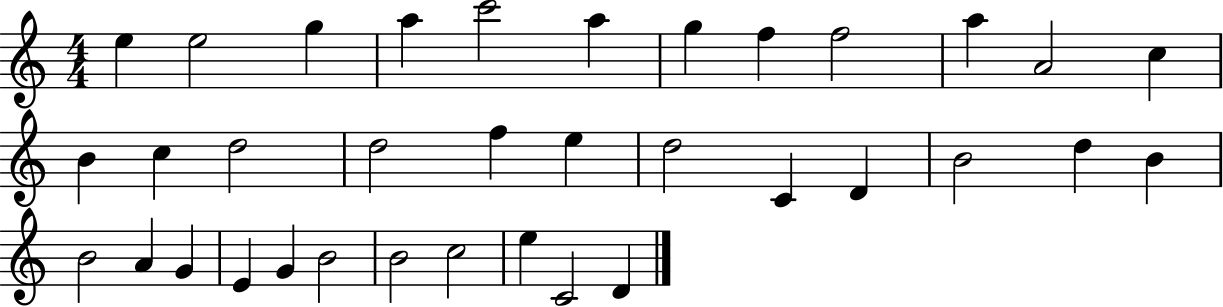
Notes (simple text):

E5/q E5/h G5/q A5/q C6/h A5/q G5/q F5/q F5/h A5/q A4/h C5/q B4/q C5/q D5/h D5/h F5/q E5/q D5/h C4/q D4/q B4/h D5/q B4/q B4/h A4/q G4/q E4/q G4/q B4/h B4/h C5/h E5/q C4/h D4/q